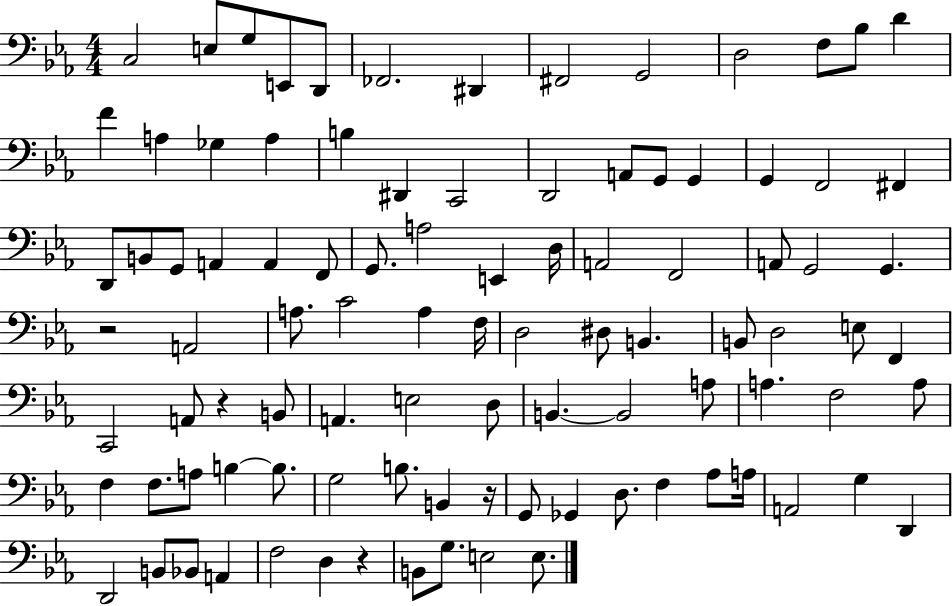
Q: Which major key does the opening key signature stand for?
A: Eb major